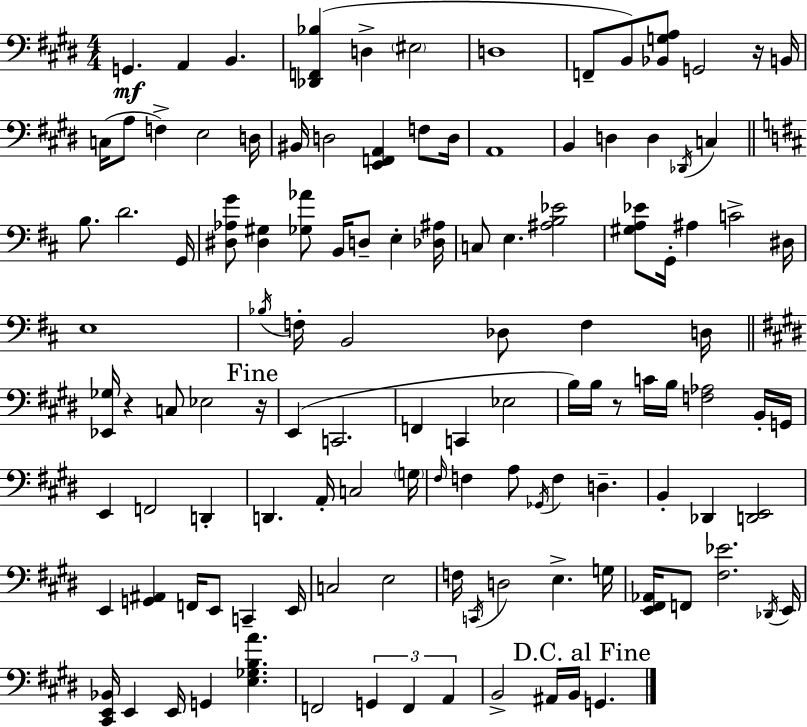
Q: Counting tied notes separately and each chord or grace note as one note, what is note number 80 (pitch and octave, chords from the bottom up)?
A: F3